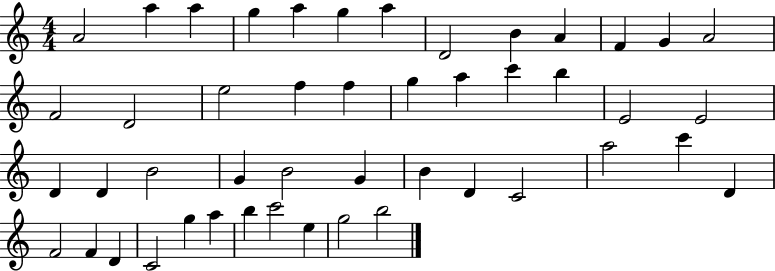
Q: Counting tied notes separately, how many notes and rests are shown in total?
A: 47